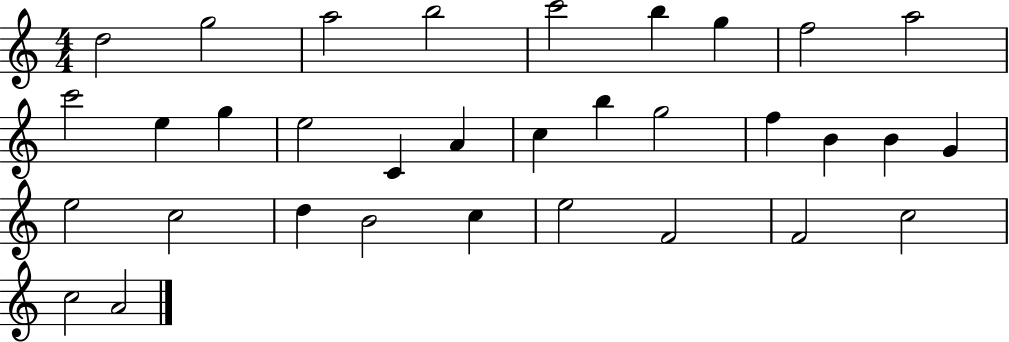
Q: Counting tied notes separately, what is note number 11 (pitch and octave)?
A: E5